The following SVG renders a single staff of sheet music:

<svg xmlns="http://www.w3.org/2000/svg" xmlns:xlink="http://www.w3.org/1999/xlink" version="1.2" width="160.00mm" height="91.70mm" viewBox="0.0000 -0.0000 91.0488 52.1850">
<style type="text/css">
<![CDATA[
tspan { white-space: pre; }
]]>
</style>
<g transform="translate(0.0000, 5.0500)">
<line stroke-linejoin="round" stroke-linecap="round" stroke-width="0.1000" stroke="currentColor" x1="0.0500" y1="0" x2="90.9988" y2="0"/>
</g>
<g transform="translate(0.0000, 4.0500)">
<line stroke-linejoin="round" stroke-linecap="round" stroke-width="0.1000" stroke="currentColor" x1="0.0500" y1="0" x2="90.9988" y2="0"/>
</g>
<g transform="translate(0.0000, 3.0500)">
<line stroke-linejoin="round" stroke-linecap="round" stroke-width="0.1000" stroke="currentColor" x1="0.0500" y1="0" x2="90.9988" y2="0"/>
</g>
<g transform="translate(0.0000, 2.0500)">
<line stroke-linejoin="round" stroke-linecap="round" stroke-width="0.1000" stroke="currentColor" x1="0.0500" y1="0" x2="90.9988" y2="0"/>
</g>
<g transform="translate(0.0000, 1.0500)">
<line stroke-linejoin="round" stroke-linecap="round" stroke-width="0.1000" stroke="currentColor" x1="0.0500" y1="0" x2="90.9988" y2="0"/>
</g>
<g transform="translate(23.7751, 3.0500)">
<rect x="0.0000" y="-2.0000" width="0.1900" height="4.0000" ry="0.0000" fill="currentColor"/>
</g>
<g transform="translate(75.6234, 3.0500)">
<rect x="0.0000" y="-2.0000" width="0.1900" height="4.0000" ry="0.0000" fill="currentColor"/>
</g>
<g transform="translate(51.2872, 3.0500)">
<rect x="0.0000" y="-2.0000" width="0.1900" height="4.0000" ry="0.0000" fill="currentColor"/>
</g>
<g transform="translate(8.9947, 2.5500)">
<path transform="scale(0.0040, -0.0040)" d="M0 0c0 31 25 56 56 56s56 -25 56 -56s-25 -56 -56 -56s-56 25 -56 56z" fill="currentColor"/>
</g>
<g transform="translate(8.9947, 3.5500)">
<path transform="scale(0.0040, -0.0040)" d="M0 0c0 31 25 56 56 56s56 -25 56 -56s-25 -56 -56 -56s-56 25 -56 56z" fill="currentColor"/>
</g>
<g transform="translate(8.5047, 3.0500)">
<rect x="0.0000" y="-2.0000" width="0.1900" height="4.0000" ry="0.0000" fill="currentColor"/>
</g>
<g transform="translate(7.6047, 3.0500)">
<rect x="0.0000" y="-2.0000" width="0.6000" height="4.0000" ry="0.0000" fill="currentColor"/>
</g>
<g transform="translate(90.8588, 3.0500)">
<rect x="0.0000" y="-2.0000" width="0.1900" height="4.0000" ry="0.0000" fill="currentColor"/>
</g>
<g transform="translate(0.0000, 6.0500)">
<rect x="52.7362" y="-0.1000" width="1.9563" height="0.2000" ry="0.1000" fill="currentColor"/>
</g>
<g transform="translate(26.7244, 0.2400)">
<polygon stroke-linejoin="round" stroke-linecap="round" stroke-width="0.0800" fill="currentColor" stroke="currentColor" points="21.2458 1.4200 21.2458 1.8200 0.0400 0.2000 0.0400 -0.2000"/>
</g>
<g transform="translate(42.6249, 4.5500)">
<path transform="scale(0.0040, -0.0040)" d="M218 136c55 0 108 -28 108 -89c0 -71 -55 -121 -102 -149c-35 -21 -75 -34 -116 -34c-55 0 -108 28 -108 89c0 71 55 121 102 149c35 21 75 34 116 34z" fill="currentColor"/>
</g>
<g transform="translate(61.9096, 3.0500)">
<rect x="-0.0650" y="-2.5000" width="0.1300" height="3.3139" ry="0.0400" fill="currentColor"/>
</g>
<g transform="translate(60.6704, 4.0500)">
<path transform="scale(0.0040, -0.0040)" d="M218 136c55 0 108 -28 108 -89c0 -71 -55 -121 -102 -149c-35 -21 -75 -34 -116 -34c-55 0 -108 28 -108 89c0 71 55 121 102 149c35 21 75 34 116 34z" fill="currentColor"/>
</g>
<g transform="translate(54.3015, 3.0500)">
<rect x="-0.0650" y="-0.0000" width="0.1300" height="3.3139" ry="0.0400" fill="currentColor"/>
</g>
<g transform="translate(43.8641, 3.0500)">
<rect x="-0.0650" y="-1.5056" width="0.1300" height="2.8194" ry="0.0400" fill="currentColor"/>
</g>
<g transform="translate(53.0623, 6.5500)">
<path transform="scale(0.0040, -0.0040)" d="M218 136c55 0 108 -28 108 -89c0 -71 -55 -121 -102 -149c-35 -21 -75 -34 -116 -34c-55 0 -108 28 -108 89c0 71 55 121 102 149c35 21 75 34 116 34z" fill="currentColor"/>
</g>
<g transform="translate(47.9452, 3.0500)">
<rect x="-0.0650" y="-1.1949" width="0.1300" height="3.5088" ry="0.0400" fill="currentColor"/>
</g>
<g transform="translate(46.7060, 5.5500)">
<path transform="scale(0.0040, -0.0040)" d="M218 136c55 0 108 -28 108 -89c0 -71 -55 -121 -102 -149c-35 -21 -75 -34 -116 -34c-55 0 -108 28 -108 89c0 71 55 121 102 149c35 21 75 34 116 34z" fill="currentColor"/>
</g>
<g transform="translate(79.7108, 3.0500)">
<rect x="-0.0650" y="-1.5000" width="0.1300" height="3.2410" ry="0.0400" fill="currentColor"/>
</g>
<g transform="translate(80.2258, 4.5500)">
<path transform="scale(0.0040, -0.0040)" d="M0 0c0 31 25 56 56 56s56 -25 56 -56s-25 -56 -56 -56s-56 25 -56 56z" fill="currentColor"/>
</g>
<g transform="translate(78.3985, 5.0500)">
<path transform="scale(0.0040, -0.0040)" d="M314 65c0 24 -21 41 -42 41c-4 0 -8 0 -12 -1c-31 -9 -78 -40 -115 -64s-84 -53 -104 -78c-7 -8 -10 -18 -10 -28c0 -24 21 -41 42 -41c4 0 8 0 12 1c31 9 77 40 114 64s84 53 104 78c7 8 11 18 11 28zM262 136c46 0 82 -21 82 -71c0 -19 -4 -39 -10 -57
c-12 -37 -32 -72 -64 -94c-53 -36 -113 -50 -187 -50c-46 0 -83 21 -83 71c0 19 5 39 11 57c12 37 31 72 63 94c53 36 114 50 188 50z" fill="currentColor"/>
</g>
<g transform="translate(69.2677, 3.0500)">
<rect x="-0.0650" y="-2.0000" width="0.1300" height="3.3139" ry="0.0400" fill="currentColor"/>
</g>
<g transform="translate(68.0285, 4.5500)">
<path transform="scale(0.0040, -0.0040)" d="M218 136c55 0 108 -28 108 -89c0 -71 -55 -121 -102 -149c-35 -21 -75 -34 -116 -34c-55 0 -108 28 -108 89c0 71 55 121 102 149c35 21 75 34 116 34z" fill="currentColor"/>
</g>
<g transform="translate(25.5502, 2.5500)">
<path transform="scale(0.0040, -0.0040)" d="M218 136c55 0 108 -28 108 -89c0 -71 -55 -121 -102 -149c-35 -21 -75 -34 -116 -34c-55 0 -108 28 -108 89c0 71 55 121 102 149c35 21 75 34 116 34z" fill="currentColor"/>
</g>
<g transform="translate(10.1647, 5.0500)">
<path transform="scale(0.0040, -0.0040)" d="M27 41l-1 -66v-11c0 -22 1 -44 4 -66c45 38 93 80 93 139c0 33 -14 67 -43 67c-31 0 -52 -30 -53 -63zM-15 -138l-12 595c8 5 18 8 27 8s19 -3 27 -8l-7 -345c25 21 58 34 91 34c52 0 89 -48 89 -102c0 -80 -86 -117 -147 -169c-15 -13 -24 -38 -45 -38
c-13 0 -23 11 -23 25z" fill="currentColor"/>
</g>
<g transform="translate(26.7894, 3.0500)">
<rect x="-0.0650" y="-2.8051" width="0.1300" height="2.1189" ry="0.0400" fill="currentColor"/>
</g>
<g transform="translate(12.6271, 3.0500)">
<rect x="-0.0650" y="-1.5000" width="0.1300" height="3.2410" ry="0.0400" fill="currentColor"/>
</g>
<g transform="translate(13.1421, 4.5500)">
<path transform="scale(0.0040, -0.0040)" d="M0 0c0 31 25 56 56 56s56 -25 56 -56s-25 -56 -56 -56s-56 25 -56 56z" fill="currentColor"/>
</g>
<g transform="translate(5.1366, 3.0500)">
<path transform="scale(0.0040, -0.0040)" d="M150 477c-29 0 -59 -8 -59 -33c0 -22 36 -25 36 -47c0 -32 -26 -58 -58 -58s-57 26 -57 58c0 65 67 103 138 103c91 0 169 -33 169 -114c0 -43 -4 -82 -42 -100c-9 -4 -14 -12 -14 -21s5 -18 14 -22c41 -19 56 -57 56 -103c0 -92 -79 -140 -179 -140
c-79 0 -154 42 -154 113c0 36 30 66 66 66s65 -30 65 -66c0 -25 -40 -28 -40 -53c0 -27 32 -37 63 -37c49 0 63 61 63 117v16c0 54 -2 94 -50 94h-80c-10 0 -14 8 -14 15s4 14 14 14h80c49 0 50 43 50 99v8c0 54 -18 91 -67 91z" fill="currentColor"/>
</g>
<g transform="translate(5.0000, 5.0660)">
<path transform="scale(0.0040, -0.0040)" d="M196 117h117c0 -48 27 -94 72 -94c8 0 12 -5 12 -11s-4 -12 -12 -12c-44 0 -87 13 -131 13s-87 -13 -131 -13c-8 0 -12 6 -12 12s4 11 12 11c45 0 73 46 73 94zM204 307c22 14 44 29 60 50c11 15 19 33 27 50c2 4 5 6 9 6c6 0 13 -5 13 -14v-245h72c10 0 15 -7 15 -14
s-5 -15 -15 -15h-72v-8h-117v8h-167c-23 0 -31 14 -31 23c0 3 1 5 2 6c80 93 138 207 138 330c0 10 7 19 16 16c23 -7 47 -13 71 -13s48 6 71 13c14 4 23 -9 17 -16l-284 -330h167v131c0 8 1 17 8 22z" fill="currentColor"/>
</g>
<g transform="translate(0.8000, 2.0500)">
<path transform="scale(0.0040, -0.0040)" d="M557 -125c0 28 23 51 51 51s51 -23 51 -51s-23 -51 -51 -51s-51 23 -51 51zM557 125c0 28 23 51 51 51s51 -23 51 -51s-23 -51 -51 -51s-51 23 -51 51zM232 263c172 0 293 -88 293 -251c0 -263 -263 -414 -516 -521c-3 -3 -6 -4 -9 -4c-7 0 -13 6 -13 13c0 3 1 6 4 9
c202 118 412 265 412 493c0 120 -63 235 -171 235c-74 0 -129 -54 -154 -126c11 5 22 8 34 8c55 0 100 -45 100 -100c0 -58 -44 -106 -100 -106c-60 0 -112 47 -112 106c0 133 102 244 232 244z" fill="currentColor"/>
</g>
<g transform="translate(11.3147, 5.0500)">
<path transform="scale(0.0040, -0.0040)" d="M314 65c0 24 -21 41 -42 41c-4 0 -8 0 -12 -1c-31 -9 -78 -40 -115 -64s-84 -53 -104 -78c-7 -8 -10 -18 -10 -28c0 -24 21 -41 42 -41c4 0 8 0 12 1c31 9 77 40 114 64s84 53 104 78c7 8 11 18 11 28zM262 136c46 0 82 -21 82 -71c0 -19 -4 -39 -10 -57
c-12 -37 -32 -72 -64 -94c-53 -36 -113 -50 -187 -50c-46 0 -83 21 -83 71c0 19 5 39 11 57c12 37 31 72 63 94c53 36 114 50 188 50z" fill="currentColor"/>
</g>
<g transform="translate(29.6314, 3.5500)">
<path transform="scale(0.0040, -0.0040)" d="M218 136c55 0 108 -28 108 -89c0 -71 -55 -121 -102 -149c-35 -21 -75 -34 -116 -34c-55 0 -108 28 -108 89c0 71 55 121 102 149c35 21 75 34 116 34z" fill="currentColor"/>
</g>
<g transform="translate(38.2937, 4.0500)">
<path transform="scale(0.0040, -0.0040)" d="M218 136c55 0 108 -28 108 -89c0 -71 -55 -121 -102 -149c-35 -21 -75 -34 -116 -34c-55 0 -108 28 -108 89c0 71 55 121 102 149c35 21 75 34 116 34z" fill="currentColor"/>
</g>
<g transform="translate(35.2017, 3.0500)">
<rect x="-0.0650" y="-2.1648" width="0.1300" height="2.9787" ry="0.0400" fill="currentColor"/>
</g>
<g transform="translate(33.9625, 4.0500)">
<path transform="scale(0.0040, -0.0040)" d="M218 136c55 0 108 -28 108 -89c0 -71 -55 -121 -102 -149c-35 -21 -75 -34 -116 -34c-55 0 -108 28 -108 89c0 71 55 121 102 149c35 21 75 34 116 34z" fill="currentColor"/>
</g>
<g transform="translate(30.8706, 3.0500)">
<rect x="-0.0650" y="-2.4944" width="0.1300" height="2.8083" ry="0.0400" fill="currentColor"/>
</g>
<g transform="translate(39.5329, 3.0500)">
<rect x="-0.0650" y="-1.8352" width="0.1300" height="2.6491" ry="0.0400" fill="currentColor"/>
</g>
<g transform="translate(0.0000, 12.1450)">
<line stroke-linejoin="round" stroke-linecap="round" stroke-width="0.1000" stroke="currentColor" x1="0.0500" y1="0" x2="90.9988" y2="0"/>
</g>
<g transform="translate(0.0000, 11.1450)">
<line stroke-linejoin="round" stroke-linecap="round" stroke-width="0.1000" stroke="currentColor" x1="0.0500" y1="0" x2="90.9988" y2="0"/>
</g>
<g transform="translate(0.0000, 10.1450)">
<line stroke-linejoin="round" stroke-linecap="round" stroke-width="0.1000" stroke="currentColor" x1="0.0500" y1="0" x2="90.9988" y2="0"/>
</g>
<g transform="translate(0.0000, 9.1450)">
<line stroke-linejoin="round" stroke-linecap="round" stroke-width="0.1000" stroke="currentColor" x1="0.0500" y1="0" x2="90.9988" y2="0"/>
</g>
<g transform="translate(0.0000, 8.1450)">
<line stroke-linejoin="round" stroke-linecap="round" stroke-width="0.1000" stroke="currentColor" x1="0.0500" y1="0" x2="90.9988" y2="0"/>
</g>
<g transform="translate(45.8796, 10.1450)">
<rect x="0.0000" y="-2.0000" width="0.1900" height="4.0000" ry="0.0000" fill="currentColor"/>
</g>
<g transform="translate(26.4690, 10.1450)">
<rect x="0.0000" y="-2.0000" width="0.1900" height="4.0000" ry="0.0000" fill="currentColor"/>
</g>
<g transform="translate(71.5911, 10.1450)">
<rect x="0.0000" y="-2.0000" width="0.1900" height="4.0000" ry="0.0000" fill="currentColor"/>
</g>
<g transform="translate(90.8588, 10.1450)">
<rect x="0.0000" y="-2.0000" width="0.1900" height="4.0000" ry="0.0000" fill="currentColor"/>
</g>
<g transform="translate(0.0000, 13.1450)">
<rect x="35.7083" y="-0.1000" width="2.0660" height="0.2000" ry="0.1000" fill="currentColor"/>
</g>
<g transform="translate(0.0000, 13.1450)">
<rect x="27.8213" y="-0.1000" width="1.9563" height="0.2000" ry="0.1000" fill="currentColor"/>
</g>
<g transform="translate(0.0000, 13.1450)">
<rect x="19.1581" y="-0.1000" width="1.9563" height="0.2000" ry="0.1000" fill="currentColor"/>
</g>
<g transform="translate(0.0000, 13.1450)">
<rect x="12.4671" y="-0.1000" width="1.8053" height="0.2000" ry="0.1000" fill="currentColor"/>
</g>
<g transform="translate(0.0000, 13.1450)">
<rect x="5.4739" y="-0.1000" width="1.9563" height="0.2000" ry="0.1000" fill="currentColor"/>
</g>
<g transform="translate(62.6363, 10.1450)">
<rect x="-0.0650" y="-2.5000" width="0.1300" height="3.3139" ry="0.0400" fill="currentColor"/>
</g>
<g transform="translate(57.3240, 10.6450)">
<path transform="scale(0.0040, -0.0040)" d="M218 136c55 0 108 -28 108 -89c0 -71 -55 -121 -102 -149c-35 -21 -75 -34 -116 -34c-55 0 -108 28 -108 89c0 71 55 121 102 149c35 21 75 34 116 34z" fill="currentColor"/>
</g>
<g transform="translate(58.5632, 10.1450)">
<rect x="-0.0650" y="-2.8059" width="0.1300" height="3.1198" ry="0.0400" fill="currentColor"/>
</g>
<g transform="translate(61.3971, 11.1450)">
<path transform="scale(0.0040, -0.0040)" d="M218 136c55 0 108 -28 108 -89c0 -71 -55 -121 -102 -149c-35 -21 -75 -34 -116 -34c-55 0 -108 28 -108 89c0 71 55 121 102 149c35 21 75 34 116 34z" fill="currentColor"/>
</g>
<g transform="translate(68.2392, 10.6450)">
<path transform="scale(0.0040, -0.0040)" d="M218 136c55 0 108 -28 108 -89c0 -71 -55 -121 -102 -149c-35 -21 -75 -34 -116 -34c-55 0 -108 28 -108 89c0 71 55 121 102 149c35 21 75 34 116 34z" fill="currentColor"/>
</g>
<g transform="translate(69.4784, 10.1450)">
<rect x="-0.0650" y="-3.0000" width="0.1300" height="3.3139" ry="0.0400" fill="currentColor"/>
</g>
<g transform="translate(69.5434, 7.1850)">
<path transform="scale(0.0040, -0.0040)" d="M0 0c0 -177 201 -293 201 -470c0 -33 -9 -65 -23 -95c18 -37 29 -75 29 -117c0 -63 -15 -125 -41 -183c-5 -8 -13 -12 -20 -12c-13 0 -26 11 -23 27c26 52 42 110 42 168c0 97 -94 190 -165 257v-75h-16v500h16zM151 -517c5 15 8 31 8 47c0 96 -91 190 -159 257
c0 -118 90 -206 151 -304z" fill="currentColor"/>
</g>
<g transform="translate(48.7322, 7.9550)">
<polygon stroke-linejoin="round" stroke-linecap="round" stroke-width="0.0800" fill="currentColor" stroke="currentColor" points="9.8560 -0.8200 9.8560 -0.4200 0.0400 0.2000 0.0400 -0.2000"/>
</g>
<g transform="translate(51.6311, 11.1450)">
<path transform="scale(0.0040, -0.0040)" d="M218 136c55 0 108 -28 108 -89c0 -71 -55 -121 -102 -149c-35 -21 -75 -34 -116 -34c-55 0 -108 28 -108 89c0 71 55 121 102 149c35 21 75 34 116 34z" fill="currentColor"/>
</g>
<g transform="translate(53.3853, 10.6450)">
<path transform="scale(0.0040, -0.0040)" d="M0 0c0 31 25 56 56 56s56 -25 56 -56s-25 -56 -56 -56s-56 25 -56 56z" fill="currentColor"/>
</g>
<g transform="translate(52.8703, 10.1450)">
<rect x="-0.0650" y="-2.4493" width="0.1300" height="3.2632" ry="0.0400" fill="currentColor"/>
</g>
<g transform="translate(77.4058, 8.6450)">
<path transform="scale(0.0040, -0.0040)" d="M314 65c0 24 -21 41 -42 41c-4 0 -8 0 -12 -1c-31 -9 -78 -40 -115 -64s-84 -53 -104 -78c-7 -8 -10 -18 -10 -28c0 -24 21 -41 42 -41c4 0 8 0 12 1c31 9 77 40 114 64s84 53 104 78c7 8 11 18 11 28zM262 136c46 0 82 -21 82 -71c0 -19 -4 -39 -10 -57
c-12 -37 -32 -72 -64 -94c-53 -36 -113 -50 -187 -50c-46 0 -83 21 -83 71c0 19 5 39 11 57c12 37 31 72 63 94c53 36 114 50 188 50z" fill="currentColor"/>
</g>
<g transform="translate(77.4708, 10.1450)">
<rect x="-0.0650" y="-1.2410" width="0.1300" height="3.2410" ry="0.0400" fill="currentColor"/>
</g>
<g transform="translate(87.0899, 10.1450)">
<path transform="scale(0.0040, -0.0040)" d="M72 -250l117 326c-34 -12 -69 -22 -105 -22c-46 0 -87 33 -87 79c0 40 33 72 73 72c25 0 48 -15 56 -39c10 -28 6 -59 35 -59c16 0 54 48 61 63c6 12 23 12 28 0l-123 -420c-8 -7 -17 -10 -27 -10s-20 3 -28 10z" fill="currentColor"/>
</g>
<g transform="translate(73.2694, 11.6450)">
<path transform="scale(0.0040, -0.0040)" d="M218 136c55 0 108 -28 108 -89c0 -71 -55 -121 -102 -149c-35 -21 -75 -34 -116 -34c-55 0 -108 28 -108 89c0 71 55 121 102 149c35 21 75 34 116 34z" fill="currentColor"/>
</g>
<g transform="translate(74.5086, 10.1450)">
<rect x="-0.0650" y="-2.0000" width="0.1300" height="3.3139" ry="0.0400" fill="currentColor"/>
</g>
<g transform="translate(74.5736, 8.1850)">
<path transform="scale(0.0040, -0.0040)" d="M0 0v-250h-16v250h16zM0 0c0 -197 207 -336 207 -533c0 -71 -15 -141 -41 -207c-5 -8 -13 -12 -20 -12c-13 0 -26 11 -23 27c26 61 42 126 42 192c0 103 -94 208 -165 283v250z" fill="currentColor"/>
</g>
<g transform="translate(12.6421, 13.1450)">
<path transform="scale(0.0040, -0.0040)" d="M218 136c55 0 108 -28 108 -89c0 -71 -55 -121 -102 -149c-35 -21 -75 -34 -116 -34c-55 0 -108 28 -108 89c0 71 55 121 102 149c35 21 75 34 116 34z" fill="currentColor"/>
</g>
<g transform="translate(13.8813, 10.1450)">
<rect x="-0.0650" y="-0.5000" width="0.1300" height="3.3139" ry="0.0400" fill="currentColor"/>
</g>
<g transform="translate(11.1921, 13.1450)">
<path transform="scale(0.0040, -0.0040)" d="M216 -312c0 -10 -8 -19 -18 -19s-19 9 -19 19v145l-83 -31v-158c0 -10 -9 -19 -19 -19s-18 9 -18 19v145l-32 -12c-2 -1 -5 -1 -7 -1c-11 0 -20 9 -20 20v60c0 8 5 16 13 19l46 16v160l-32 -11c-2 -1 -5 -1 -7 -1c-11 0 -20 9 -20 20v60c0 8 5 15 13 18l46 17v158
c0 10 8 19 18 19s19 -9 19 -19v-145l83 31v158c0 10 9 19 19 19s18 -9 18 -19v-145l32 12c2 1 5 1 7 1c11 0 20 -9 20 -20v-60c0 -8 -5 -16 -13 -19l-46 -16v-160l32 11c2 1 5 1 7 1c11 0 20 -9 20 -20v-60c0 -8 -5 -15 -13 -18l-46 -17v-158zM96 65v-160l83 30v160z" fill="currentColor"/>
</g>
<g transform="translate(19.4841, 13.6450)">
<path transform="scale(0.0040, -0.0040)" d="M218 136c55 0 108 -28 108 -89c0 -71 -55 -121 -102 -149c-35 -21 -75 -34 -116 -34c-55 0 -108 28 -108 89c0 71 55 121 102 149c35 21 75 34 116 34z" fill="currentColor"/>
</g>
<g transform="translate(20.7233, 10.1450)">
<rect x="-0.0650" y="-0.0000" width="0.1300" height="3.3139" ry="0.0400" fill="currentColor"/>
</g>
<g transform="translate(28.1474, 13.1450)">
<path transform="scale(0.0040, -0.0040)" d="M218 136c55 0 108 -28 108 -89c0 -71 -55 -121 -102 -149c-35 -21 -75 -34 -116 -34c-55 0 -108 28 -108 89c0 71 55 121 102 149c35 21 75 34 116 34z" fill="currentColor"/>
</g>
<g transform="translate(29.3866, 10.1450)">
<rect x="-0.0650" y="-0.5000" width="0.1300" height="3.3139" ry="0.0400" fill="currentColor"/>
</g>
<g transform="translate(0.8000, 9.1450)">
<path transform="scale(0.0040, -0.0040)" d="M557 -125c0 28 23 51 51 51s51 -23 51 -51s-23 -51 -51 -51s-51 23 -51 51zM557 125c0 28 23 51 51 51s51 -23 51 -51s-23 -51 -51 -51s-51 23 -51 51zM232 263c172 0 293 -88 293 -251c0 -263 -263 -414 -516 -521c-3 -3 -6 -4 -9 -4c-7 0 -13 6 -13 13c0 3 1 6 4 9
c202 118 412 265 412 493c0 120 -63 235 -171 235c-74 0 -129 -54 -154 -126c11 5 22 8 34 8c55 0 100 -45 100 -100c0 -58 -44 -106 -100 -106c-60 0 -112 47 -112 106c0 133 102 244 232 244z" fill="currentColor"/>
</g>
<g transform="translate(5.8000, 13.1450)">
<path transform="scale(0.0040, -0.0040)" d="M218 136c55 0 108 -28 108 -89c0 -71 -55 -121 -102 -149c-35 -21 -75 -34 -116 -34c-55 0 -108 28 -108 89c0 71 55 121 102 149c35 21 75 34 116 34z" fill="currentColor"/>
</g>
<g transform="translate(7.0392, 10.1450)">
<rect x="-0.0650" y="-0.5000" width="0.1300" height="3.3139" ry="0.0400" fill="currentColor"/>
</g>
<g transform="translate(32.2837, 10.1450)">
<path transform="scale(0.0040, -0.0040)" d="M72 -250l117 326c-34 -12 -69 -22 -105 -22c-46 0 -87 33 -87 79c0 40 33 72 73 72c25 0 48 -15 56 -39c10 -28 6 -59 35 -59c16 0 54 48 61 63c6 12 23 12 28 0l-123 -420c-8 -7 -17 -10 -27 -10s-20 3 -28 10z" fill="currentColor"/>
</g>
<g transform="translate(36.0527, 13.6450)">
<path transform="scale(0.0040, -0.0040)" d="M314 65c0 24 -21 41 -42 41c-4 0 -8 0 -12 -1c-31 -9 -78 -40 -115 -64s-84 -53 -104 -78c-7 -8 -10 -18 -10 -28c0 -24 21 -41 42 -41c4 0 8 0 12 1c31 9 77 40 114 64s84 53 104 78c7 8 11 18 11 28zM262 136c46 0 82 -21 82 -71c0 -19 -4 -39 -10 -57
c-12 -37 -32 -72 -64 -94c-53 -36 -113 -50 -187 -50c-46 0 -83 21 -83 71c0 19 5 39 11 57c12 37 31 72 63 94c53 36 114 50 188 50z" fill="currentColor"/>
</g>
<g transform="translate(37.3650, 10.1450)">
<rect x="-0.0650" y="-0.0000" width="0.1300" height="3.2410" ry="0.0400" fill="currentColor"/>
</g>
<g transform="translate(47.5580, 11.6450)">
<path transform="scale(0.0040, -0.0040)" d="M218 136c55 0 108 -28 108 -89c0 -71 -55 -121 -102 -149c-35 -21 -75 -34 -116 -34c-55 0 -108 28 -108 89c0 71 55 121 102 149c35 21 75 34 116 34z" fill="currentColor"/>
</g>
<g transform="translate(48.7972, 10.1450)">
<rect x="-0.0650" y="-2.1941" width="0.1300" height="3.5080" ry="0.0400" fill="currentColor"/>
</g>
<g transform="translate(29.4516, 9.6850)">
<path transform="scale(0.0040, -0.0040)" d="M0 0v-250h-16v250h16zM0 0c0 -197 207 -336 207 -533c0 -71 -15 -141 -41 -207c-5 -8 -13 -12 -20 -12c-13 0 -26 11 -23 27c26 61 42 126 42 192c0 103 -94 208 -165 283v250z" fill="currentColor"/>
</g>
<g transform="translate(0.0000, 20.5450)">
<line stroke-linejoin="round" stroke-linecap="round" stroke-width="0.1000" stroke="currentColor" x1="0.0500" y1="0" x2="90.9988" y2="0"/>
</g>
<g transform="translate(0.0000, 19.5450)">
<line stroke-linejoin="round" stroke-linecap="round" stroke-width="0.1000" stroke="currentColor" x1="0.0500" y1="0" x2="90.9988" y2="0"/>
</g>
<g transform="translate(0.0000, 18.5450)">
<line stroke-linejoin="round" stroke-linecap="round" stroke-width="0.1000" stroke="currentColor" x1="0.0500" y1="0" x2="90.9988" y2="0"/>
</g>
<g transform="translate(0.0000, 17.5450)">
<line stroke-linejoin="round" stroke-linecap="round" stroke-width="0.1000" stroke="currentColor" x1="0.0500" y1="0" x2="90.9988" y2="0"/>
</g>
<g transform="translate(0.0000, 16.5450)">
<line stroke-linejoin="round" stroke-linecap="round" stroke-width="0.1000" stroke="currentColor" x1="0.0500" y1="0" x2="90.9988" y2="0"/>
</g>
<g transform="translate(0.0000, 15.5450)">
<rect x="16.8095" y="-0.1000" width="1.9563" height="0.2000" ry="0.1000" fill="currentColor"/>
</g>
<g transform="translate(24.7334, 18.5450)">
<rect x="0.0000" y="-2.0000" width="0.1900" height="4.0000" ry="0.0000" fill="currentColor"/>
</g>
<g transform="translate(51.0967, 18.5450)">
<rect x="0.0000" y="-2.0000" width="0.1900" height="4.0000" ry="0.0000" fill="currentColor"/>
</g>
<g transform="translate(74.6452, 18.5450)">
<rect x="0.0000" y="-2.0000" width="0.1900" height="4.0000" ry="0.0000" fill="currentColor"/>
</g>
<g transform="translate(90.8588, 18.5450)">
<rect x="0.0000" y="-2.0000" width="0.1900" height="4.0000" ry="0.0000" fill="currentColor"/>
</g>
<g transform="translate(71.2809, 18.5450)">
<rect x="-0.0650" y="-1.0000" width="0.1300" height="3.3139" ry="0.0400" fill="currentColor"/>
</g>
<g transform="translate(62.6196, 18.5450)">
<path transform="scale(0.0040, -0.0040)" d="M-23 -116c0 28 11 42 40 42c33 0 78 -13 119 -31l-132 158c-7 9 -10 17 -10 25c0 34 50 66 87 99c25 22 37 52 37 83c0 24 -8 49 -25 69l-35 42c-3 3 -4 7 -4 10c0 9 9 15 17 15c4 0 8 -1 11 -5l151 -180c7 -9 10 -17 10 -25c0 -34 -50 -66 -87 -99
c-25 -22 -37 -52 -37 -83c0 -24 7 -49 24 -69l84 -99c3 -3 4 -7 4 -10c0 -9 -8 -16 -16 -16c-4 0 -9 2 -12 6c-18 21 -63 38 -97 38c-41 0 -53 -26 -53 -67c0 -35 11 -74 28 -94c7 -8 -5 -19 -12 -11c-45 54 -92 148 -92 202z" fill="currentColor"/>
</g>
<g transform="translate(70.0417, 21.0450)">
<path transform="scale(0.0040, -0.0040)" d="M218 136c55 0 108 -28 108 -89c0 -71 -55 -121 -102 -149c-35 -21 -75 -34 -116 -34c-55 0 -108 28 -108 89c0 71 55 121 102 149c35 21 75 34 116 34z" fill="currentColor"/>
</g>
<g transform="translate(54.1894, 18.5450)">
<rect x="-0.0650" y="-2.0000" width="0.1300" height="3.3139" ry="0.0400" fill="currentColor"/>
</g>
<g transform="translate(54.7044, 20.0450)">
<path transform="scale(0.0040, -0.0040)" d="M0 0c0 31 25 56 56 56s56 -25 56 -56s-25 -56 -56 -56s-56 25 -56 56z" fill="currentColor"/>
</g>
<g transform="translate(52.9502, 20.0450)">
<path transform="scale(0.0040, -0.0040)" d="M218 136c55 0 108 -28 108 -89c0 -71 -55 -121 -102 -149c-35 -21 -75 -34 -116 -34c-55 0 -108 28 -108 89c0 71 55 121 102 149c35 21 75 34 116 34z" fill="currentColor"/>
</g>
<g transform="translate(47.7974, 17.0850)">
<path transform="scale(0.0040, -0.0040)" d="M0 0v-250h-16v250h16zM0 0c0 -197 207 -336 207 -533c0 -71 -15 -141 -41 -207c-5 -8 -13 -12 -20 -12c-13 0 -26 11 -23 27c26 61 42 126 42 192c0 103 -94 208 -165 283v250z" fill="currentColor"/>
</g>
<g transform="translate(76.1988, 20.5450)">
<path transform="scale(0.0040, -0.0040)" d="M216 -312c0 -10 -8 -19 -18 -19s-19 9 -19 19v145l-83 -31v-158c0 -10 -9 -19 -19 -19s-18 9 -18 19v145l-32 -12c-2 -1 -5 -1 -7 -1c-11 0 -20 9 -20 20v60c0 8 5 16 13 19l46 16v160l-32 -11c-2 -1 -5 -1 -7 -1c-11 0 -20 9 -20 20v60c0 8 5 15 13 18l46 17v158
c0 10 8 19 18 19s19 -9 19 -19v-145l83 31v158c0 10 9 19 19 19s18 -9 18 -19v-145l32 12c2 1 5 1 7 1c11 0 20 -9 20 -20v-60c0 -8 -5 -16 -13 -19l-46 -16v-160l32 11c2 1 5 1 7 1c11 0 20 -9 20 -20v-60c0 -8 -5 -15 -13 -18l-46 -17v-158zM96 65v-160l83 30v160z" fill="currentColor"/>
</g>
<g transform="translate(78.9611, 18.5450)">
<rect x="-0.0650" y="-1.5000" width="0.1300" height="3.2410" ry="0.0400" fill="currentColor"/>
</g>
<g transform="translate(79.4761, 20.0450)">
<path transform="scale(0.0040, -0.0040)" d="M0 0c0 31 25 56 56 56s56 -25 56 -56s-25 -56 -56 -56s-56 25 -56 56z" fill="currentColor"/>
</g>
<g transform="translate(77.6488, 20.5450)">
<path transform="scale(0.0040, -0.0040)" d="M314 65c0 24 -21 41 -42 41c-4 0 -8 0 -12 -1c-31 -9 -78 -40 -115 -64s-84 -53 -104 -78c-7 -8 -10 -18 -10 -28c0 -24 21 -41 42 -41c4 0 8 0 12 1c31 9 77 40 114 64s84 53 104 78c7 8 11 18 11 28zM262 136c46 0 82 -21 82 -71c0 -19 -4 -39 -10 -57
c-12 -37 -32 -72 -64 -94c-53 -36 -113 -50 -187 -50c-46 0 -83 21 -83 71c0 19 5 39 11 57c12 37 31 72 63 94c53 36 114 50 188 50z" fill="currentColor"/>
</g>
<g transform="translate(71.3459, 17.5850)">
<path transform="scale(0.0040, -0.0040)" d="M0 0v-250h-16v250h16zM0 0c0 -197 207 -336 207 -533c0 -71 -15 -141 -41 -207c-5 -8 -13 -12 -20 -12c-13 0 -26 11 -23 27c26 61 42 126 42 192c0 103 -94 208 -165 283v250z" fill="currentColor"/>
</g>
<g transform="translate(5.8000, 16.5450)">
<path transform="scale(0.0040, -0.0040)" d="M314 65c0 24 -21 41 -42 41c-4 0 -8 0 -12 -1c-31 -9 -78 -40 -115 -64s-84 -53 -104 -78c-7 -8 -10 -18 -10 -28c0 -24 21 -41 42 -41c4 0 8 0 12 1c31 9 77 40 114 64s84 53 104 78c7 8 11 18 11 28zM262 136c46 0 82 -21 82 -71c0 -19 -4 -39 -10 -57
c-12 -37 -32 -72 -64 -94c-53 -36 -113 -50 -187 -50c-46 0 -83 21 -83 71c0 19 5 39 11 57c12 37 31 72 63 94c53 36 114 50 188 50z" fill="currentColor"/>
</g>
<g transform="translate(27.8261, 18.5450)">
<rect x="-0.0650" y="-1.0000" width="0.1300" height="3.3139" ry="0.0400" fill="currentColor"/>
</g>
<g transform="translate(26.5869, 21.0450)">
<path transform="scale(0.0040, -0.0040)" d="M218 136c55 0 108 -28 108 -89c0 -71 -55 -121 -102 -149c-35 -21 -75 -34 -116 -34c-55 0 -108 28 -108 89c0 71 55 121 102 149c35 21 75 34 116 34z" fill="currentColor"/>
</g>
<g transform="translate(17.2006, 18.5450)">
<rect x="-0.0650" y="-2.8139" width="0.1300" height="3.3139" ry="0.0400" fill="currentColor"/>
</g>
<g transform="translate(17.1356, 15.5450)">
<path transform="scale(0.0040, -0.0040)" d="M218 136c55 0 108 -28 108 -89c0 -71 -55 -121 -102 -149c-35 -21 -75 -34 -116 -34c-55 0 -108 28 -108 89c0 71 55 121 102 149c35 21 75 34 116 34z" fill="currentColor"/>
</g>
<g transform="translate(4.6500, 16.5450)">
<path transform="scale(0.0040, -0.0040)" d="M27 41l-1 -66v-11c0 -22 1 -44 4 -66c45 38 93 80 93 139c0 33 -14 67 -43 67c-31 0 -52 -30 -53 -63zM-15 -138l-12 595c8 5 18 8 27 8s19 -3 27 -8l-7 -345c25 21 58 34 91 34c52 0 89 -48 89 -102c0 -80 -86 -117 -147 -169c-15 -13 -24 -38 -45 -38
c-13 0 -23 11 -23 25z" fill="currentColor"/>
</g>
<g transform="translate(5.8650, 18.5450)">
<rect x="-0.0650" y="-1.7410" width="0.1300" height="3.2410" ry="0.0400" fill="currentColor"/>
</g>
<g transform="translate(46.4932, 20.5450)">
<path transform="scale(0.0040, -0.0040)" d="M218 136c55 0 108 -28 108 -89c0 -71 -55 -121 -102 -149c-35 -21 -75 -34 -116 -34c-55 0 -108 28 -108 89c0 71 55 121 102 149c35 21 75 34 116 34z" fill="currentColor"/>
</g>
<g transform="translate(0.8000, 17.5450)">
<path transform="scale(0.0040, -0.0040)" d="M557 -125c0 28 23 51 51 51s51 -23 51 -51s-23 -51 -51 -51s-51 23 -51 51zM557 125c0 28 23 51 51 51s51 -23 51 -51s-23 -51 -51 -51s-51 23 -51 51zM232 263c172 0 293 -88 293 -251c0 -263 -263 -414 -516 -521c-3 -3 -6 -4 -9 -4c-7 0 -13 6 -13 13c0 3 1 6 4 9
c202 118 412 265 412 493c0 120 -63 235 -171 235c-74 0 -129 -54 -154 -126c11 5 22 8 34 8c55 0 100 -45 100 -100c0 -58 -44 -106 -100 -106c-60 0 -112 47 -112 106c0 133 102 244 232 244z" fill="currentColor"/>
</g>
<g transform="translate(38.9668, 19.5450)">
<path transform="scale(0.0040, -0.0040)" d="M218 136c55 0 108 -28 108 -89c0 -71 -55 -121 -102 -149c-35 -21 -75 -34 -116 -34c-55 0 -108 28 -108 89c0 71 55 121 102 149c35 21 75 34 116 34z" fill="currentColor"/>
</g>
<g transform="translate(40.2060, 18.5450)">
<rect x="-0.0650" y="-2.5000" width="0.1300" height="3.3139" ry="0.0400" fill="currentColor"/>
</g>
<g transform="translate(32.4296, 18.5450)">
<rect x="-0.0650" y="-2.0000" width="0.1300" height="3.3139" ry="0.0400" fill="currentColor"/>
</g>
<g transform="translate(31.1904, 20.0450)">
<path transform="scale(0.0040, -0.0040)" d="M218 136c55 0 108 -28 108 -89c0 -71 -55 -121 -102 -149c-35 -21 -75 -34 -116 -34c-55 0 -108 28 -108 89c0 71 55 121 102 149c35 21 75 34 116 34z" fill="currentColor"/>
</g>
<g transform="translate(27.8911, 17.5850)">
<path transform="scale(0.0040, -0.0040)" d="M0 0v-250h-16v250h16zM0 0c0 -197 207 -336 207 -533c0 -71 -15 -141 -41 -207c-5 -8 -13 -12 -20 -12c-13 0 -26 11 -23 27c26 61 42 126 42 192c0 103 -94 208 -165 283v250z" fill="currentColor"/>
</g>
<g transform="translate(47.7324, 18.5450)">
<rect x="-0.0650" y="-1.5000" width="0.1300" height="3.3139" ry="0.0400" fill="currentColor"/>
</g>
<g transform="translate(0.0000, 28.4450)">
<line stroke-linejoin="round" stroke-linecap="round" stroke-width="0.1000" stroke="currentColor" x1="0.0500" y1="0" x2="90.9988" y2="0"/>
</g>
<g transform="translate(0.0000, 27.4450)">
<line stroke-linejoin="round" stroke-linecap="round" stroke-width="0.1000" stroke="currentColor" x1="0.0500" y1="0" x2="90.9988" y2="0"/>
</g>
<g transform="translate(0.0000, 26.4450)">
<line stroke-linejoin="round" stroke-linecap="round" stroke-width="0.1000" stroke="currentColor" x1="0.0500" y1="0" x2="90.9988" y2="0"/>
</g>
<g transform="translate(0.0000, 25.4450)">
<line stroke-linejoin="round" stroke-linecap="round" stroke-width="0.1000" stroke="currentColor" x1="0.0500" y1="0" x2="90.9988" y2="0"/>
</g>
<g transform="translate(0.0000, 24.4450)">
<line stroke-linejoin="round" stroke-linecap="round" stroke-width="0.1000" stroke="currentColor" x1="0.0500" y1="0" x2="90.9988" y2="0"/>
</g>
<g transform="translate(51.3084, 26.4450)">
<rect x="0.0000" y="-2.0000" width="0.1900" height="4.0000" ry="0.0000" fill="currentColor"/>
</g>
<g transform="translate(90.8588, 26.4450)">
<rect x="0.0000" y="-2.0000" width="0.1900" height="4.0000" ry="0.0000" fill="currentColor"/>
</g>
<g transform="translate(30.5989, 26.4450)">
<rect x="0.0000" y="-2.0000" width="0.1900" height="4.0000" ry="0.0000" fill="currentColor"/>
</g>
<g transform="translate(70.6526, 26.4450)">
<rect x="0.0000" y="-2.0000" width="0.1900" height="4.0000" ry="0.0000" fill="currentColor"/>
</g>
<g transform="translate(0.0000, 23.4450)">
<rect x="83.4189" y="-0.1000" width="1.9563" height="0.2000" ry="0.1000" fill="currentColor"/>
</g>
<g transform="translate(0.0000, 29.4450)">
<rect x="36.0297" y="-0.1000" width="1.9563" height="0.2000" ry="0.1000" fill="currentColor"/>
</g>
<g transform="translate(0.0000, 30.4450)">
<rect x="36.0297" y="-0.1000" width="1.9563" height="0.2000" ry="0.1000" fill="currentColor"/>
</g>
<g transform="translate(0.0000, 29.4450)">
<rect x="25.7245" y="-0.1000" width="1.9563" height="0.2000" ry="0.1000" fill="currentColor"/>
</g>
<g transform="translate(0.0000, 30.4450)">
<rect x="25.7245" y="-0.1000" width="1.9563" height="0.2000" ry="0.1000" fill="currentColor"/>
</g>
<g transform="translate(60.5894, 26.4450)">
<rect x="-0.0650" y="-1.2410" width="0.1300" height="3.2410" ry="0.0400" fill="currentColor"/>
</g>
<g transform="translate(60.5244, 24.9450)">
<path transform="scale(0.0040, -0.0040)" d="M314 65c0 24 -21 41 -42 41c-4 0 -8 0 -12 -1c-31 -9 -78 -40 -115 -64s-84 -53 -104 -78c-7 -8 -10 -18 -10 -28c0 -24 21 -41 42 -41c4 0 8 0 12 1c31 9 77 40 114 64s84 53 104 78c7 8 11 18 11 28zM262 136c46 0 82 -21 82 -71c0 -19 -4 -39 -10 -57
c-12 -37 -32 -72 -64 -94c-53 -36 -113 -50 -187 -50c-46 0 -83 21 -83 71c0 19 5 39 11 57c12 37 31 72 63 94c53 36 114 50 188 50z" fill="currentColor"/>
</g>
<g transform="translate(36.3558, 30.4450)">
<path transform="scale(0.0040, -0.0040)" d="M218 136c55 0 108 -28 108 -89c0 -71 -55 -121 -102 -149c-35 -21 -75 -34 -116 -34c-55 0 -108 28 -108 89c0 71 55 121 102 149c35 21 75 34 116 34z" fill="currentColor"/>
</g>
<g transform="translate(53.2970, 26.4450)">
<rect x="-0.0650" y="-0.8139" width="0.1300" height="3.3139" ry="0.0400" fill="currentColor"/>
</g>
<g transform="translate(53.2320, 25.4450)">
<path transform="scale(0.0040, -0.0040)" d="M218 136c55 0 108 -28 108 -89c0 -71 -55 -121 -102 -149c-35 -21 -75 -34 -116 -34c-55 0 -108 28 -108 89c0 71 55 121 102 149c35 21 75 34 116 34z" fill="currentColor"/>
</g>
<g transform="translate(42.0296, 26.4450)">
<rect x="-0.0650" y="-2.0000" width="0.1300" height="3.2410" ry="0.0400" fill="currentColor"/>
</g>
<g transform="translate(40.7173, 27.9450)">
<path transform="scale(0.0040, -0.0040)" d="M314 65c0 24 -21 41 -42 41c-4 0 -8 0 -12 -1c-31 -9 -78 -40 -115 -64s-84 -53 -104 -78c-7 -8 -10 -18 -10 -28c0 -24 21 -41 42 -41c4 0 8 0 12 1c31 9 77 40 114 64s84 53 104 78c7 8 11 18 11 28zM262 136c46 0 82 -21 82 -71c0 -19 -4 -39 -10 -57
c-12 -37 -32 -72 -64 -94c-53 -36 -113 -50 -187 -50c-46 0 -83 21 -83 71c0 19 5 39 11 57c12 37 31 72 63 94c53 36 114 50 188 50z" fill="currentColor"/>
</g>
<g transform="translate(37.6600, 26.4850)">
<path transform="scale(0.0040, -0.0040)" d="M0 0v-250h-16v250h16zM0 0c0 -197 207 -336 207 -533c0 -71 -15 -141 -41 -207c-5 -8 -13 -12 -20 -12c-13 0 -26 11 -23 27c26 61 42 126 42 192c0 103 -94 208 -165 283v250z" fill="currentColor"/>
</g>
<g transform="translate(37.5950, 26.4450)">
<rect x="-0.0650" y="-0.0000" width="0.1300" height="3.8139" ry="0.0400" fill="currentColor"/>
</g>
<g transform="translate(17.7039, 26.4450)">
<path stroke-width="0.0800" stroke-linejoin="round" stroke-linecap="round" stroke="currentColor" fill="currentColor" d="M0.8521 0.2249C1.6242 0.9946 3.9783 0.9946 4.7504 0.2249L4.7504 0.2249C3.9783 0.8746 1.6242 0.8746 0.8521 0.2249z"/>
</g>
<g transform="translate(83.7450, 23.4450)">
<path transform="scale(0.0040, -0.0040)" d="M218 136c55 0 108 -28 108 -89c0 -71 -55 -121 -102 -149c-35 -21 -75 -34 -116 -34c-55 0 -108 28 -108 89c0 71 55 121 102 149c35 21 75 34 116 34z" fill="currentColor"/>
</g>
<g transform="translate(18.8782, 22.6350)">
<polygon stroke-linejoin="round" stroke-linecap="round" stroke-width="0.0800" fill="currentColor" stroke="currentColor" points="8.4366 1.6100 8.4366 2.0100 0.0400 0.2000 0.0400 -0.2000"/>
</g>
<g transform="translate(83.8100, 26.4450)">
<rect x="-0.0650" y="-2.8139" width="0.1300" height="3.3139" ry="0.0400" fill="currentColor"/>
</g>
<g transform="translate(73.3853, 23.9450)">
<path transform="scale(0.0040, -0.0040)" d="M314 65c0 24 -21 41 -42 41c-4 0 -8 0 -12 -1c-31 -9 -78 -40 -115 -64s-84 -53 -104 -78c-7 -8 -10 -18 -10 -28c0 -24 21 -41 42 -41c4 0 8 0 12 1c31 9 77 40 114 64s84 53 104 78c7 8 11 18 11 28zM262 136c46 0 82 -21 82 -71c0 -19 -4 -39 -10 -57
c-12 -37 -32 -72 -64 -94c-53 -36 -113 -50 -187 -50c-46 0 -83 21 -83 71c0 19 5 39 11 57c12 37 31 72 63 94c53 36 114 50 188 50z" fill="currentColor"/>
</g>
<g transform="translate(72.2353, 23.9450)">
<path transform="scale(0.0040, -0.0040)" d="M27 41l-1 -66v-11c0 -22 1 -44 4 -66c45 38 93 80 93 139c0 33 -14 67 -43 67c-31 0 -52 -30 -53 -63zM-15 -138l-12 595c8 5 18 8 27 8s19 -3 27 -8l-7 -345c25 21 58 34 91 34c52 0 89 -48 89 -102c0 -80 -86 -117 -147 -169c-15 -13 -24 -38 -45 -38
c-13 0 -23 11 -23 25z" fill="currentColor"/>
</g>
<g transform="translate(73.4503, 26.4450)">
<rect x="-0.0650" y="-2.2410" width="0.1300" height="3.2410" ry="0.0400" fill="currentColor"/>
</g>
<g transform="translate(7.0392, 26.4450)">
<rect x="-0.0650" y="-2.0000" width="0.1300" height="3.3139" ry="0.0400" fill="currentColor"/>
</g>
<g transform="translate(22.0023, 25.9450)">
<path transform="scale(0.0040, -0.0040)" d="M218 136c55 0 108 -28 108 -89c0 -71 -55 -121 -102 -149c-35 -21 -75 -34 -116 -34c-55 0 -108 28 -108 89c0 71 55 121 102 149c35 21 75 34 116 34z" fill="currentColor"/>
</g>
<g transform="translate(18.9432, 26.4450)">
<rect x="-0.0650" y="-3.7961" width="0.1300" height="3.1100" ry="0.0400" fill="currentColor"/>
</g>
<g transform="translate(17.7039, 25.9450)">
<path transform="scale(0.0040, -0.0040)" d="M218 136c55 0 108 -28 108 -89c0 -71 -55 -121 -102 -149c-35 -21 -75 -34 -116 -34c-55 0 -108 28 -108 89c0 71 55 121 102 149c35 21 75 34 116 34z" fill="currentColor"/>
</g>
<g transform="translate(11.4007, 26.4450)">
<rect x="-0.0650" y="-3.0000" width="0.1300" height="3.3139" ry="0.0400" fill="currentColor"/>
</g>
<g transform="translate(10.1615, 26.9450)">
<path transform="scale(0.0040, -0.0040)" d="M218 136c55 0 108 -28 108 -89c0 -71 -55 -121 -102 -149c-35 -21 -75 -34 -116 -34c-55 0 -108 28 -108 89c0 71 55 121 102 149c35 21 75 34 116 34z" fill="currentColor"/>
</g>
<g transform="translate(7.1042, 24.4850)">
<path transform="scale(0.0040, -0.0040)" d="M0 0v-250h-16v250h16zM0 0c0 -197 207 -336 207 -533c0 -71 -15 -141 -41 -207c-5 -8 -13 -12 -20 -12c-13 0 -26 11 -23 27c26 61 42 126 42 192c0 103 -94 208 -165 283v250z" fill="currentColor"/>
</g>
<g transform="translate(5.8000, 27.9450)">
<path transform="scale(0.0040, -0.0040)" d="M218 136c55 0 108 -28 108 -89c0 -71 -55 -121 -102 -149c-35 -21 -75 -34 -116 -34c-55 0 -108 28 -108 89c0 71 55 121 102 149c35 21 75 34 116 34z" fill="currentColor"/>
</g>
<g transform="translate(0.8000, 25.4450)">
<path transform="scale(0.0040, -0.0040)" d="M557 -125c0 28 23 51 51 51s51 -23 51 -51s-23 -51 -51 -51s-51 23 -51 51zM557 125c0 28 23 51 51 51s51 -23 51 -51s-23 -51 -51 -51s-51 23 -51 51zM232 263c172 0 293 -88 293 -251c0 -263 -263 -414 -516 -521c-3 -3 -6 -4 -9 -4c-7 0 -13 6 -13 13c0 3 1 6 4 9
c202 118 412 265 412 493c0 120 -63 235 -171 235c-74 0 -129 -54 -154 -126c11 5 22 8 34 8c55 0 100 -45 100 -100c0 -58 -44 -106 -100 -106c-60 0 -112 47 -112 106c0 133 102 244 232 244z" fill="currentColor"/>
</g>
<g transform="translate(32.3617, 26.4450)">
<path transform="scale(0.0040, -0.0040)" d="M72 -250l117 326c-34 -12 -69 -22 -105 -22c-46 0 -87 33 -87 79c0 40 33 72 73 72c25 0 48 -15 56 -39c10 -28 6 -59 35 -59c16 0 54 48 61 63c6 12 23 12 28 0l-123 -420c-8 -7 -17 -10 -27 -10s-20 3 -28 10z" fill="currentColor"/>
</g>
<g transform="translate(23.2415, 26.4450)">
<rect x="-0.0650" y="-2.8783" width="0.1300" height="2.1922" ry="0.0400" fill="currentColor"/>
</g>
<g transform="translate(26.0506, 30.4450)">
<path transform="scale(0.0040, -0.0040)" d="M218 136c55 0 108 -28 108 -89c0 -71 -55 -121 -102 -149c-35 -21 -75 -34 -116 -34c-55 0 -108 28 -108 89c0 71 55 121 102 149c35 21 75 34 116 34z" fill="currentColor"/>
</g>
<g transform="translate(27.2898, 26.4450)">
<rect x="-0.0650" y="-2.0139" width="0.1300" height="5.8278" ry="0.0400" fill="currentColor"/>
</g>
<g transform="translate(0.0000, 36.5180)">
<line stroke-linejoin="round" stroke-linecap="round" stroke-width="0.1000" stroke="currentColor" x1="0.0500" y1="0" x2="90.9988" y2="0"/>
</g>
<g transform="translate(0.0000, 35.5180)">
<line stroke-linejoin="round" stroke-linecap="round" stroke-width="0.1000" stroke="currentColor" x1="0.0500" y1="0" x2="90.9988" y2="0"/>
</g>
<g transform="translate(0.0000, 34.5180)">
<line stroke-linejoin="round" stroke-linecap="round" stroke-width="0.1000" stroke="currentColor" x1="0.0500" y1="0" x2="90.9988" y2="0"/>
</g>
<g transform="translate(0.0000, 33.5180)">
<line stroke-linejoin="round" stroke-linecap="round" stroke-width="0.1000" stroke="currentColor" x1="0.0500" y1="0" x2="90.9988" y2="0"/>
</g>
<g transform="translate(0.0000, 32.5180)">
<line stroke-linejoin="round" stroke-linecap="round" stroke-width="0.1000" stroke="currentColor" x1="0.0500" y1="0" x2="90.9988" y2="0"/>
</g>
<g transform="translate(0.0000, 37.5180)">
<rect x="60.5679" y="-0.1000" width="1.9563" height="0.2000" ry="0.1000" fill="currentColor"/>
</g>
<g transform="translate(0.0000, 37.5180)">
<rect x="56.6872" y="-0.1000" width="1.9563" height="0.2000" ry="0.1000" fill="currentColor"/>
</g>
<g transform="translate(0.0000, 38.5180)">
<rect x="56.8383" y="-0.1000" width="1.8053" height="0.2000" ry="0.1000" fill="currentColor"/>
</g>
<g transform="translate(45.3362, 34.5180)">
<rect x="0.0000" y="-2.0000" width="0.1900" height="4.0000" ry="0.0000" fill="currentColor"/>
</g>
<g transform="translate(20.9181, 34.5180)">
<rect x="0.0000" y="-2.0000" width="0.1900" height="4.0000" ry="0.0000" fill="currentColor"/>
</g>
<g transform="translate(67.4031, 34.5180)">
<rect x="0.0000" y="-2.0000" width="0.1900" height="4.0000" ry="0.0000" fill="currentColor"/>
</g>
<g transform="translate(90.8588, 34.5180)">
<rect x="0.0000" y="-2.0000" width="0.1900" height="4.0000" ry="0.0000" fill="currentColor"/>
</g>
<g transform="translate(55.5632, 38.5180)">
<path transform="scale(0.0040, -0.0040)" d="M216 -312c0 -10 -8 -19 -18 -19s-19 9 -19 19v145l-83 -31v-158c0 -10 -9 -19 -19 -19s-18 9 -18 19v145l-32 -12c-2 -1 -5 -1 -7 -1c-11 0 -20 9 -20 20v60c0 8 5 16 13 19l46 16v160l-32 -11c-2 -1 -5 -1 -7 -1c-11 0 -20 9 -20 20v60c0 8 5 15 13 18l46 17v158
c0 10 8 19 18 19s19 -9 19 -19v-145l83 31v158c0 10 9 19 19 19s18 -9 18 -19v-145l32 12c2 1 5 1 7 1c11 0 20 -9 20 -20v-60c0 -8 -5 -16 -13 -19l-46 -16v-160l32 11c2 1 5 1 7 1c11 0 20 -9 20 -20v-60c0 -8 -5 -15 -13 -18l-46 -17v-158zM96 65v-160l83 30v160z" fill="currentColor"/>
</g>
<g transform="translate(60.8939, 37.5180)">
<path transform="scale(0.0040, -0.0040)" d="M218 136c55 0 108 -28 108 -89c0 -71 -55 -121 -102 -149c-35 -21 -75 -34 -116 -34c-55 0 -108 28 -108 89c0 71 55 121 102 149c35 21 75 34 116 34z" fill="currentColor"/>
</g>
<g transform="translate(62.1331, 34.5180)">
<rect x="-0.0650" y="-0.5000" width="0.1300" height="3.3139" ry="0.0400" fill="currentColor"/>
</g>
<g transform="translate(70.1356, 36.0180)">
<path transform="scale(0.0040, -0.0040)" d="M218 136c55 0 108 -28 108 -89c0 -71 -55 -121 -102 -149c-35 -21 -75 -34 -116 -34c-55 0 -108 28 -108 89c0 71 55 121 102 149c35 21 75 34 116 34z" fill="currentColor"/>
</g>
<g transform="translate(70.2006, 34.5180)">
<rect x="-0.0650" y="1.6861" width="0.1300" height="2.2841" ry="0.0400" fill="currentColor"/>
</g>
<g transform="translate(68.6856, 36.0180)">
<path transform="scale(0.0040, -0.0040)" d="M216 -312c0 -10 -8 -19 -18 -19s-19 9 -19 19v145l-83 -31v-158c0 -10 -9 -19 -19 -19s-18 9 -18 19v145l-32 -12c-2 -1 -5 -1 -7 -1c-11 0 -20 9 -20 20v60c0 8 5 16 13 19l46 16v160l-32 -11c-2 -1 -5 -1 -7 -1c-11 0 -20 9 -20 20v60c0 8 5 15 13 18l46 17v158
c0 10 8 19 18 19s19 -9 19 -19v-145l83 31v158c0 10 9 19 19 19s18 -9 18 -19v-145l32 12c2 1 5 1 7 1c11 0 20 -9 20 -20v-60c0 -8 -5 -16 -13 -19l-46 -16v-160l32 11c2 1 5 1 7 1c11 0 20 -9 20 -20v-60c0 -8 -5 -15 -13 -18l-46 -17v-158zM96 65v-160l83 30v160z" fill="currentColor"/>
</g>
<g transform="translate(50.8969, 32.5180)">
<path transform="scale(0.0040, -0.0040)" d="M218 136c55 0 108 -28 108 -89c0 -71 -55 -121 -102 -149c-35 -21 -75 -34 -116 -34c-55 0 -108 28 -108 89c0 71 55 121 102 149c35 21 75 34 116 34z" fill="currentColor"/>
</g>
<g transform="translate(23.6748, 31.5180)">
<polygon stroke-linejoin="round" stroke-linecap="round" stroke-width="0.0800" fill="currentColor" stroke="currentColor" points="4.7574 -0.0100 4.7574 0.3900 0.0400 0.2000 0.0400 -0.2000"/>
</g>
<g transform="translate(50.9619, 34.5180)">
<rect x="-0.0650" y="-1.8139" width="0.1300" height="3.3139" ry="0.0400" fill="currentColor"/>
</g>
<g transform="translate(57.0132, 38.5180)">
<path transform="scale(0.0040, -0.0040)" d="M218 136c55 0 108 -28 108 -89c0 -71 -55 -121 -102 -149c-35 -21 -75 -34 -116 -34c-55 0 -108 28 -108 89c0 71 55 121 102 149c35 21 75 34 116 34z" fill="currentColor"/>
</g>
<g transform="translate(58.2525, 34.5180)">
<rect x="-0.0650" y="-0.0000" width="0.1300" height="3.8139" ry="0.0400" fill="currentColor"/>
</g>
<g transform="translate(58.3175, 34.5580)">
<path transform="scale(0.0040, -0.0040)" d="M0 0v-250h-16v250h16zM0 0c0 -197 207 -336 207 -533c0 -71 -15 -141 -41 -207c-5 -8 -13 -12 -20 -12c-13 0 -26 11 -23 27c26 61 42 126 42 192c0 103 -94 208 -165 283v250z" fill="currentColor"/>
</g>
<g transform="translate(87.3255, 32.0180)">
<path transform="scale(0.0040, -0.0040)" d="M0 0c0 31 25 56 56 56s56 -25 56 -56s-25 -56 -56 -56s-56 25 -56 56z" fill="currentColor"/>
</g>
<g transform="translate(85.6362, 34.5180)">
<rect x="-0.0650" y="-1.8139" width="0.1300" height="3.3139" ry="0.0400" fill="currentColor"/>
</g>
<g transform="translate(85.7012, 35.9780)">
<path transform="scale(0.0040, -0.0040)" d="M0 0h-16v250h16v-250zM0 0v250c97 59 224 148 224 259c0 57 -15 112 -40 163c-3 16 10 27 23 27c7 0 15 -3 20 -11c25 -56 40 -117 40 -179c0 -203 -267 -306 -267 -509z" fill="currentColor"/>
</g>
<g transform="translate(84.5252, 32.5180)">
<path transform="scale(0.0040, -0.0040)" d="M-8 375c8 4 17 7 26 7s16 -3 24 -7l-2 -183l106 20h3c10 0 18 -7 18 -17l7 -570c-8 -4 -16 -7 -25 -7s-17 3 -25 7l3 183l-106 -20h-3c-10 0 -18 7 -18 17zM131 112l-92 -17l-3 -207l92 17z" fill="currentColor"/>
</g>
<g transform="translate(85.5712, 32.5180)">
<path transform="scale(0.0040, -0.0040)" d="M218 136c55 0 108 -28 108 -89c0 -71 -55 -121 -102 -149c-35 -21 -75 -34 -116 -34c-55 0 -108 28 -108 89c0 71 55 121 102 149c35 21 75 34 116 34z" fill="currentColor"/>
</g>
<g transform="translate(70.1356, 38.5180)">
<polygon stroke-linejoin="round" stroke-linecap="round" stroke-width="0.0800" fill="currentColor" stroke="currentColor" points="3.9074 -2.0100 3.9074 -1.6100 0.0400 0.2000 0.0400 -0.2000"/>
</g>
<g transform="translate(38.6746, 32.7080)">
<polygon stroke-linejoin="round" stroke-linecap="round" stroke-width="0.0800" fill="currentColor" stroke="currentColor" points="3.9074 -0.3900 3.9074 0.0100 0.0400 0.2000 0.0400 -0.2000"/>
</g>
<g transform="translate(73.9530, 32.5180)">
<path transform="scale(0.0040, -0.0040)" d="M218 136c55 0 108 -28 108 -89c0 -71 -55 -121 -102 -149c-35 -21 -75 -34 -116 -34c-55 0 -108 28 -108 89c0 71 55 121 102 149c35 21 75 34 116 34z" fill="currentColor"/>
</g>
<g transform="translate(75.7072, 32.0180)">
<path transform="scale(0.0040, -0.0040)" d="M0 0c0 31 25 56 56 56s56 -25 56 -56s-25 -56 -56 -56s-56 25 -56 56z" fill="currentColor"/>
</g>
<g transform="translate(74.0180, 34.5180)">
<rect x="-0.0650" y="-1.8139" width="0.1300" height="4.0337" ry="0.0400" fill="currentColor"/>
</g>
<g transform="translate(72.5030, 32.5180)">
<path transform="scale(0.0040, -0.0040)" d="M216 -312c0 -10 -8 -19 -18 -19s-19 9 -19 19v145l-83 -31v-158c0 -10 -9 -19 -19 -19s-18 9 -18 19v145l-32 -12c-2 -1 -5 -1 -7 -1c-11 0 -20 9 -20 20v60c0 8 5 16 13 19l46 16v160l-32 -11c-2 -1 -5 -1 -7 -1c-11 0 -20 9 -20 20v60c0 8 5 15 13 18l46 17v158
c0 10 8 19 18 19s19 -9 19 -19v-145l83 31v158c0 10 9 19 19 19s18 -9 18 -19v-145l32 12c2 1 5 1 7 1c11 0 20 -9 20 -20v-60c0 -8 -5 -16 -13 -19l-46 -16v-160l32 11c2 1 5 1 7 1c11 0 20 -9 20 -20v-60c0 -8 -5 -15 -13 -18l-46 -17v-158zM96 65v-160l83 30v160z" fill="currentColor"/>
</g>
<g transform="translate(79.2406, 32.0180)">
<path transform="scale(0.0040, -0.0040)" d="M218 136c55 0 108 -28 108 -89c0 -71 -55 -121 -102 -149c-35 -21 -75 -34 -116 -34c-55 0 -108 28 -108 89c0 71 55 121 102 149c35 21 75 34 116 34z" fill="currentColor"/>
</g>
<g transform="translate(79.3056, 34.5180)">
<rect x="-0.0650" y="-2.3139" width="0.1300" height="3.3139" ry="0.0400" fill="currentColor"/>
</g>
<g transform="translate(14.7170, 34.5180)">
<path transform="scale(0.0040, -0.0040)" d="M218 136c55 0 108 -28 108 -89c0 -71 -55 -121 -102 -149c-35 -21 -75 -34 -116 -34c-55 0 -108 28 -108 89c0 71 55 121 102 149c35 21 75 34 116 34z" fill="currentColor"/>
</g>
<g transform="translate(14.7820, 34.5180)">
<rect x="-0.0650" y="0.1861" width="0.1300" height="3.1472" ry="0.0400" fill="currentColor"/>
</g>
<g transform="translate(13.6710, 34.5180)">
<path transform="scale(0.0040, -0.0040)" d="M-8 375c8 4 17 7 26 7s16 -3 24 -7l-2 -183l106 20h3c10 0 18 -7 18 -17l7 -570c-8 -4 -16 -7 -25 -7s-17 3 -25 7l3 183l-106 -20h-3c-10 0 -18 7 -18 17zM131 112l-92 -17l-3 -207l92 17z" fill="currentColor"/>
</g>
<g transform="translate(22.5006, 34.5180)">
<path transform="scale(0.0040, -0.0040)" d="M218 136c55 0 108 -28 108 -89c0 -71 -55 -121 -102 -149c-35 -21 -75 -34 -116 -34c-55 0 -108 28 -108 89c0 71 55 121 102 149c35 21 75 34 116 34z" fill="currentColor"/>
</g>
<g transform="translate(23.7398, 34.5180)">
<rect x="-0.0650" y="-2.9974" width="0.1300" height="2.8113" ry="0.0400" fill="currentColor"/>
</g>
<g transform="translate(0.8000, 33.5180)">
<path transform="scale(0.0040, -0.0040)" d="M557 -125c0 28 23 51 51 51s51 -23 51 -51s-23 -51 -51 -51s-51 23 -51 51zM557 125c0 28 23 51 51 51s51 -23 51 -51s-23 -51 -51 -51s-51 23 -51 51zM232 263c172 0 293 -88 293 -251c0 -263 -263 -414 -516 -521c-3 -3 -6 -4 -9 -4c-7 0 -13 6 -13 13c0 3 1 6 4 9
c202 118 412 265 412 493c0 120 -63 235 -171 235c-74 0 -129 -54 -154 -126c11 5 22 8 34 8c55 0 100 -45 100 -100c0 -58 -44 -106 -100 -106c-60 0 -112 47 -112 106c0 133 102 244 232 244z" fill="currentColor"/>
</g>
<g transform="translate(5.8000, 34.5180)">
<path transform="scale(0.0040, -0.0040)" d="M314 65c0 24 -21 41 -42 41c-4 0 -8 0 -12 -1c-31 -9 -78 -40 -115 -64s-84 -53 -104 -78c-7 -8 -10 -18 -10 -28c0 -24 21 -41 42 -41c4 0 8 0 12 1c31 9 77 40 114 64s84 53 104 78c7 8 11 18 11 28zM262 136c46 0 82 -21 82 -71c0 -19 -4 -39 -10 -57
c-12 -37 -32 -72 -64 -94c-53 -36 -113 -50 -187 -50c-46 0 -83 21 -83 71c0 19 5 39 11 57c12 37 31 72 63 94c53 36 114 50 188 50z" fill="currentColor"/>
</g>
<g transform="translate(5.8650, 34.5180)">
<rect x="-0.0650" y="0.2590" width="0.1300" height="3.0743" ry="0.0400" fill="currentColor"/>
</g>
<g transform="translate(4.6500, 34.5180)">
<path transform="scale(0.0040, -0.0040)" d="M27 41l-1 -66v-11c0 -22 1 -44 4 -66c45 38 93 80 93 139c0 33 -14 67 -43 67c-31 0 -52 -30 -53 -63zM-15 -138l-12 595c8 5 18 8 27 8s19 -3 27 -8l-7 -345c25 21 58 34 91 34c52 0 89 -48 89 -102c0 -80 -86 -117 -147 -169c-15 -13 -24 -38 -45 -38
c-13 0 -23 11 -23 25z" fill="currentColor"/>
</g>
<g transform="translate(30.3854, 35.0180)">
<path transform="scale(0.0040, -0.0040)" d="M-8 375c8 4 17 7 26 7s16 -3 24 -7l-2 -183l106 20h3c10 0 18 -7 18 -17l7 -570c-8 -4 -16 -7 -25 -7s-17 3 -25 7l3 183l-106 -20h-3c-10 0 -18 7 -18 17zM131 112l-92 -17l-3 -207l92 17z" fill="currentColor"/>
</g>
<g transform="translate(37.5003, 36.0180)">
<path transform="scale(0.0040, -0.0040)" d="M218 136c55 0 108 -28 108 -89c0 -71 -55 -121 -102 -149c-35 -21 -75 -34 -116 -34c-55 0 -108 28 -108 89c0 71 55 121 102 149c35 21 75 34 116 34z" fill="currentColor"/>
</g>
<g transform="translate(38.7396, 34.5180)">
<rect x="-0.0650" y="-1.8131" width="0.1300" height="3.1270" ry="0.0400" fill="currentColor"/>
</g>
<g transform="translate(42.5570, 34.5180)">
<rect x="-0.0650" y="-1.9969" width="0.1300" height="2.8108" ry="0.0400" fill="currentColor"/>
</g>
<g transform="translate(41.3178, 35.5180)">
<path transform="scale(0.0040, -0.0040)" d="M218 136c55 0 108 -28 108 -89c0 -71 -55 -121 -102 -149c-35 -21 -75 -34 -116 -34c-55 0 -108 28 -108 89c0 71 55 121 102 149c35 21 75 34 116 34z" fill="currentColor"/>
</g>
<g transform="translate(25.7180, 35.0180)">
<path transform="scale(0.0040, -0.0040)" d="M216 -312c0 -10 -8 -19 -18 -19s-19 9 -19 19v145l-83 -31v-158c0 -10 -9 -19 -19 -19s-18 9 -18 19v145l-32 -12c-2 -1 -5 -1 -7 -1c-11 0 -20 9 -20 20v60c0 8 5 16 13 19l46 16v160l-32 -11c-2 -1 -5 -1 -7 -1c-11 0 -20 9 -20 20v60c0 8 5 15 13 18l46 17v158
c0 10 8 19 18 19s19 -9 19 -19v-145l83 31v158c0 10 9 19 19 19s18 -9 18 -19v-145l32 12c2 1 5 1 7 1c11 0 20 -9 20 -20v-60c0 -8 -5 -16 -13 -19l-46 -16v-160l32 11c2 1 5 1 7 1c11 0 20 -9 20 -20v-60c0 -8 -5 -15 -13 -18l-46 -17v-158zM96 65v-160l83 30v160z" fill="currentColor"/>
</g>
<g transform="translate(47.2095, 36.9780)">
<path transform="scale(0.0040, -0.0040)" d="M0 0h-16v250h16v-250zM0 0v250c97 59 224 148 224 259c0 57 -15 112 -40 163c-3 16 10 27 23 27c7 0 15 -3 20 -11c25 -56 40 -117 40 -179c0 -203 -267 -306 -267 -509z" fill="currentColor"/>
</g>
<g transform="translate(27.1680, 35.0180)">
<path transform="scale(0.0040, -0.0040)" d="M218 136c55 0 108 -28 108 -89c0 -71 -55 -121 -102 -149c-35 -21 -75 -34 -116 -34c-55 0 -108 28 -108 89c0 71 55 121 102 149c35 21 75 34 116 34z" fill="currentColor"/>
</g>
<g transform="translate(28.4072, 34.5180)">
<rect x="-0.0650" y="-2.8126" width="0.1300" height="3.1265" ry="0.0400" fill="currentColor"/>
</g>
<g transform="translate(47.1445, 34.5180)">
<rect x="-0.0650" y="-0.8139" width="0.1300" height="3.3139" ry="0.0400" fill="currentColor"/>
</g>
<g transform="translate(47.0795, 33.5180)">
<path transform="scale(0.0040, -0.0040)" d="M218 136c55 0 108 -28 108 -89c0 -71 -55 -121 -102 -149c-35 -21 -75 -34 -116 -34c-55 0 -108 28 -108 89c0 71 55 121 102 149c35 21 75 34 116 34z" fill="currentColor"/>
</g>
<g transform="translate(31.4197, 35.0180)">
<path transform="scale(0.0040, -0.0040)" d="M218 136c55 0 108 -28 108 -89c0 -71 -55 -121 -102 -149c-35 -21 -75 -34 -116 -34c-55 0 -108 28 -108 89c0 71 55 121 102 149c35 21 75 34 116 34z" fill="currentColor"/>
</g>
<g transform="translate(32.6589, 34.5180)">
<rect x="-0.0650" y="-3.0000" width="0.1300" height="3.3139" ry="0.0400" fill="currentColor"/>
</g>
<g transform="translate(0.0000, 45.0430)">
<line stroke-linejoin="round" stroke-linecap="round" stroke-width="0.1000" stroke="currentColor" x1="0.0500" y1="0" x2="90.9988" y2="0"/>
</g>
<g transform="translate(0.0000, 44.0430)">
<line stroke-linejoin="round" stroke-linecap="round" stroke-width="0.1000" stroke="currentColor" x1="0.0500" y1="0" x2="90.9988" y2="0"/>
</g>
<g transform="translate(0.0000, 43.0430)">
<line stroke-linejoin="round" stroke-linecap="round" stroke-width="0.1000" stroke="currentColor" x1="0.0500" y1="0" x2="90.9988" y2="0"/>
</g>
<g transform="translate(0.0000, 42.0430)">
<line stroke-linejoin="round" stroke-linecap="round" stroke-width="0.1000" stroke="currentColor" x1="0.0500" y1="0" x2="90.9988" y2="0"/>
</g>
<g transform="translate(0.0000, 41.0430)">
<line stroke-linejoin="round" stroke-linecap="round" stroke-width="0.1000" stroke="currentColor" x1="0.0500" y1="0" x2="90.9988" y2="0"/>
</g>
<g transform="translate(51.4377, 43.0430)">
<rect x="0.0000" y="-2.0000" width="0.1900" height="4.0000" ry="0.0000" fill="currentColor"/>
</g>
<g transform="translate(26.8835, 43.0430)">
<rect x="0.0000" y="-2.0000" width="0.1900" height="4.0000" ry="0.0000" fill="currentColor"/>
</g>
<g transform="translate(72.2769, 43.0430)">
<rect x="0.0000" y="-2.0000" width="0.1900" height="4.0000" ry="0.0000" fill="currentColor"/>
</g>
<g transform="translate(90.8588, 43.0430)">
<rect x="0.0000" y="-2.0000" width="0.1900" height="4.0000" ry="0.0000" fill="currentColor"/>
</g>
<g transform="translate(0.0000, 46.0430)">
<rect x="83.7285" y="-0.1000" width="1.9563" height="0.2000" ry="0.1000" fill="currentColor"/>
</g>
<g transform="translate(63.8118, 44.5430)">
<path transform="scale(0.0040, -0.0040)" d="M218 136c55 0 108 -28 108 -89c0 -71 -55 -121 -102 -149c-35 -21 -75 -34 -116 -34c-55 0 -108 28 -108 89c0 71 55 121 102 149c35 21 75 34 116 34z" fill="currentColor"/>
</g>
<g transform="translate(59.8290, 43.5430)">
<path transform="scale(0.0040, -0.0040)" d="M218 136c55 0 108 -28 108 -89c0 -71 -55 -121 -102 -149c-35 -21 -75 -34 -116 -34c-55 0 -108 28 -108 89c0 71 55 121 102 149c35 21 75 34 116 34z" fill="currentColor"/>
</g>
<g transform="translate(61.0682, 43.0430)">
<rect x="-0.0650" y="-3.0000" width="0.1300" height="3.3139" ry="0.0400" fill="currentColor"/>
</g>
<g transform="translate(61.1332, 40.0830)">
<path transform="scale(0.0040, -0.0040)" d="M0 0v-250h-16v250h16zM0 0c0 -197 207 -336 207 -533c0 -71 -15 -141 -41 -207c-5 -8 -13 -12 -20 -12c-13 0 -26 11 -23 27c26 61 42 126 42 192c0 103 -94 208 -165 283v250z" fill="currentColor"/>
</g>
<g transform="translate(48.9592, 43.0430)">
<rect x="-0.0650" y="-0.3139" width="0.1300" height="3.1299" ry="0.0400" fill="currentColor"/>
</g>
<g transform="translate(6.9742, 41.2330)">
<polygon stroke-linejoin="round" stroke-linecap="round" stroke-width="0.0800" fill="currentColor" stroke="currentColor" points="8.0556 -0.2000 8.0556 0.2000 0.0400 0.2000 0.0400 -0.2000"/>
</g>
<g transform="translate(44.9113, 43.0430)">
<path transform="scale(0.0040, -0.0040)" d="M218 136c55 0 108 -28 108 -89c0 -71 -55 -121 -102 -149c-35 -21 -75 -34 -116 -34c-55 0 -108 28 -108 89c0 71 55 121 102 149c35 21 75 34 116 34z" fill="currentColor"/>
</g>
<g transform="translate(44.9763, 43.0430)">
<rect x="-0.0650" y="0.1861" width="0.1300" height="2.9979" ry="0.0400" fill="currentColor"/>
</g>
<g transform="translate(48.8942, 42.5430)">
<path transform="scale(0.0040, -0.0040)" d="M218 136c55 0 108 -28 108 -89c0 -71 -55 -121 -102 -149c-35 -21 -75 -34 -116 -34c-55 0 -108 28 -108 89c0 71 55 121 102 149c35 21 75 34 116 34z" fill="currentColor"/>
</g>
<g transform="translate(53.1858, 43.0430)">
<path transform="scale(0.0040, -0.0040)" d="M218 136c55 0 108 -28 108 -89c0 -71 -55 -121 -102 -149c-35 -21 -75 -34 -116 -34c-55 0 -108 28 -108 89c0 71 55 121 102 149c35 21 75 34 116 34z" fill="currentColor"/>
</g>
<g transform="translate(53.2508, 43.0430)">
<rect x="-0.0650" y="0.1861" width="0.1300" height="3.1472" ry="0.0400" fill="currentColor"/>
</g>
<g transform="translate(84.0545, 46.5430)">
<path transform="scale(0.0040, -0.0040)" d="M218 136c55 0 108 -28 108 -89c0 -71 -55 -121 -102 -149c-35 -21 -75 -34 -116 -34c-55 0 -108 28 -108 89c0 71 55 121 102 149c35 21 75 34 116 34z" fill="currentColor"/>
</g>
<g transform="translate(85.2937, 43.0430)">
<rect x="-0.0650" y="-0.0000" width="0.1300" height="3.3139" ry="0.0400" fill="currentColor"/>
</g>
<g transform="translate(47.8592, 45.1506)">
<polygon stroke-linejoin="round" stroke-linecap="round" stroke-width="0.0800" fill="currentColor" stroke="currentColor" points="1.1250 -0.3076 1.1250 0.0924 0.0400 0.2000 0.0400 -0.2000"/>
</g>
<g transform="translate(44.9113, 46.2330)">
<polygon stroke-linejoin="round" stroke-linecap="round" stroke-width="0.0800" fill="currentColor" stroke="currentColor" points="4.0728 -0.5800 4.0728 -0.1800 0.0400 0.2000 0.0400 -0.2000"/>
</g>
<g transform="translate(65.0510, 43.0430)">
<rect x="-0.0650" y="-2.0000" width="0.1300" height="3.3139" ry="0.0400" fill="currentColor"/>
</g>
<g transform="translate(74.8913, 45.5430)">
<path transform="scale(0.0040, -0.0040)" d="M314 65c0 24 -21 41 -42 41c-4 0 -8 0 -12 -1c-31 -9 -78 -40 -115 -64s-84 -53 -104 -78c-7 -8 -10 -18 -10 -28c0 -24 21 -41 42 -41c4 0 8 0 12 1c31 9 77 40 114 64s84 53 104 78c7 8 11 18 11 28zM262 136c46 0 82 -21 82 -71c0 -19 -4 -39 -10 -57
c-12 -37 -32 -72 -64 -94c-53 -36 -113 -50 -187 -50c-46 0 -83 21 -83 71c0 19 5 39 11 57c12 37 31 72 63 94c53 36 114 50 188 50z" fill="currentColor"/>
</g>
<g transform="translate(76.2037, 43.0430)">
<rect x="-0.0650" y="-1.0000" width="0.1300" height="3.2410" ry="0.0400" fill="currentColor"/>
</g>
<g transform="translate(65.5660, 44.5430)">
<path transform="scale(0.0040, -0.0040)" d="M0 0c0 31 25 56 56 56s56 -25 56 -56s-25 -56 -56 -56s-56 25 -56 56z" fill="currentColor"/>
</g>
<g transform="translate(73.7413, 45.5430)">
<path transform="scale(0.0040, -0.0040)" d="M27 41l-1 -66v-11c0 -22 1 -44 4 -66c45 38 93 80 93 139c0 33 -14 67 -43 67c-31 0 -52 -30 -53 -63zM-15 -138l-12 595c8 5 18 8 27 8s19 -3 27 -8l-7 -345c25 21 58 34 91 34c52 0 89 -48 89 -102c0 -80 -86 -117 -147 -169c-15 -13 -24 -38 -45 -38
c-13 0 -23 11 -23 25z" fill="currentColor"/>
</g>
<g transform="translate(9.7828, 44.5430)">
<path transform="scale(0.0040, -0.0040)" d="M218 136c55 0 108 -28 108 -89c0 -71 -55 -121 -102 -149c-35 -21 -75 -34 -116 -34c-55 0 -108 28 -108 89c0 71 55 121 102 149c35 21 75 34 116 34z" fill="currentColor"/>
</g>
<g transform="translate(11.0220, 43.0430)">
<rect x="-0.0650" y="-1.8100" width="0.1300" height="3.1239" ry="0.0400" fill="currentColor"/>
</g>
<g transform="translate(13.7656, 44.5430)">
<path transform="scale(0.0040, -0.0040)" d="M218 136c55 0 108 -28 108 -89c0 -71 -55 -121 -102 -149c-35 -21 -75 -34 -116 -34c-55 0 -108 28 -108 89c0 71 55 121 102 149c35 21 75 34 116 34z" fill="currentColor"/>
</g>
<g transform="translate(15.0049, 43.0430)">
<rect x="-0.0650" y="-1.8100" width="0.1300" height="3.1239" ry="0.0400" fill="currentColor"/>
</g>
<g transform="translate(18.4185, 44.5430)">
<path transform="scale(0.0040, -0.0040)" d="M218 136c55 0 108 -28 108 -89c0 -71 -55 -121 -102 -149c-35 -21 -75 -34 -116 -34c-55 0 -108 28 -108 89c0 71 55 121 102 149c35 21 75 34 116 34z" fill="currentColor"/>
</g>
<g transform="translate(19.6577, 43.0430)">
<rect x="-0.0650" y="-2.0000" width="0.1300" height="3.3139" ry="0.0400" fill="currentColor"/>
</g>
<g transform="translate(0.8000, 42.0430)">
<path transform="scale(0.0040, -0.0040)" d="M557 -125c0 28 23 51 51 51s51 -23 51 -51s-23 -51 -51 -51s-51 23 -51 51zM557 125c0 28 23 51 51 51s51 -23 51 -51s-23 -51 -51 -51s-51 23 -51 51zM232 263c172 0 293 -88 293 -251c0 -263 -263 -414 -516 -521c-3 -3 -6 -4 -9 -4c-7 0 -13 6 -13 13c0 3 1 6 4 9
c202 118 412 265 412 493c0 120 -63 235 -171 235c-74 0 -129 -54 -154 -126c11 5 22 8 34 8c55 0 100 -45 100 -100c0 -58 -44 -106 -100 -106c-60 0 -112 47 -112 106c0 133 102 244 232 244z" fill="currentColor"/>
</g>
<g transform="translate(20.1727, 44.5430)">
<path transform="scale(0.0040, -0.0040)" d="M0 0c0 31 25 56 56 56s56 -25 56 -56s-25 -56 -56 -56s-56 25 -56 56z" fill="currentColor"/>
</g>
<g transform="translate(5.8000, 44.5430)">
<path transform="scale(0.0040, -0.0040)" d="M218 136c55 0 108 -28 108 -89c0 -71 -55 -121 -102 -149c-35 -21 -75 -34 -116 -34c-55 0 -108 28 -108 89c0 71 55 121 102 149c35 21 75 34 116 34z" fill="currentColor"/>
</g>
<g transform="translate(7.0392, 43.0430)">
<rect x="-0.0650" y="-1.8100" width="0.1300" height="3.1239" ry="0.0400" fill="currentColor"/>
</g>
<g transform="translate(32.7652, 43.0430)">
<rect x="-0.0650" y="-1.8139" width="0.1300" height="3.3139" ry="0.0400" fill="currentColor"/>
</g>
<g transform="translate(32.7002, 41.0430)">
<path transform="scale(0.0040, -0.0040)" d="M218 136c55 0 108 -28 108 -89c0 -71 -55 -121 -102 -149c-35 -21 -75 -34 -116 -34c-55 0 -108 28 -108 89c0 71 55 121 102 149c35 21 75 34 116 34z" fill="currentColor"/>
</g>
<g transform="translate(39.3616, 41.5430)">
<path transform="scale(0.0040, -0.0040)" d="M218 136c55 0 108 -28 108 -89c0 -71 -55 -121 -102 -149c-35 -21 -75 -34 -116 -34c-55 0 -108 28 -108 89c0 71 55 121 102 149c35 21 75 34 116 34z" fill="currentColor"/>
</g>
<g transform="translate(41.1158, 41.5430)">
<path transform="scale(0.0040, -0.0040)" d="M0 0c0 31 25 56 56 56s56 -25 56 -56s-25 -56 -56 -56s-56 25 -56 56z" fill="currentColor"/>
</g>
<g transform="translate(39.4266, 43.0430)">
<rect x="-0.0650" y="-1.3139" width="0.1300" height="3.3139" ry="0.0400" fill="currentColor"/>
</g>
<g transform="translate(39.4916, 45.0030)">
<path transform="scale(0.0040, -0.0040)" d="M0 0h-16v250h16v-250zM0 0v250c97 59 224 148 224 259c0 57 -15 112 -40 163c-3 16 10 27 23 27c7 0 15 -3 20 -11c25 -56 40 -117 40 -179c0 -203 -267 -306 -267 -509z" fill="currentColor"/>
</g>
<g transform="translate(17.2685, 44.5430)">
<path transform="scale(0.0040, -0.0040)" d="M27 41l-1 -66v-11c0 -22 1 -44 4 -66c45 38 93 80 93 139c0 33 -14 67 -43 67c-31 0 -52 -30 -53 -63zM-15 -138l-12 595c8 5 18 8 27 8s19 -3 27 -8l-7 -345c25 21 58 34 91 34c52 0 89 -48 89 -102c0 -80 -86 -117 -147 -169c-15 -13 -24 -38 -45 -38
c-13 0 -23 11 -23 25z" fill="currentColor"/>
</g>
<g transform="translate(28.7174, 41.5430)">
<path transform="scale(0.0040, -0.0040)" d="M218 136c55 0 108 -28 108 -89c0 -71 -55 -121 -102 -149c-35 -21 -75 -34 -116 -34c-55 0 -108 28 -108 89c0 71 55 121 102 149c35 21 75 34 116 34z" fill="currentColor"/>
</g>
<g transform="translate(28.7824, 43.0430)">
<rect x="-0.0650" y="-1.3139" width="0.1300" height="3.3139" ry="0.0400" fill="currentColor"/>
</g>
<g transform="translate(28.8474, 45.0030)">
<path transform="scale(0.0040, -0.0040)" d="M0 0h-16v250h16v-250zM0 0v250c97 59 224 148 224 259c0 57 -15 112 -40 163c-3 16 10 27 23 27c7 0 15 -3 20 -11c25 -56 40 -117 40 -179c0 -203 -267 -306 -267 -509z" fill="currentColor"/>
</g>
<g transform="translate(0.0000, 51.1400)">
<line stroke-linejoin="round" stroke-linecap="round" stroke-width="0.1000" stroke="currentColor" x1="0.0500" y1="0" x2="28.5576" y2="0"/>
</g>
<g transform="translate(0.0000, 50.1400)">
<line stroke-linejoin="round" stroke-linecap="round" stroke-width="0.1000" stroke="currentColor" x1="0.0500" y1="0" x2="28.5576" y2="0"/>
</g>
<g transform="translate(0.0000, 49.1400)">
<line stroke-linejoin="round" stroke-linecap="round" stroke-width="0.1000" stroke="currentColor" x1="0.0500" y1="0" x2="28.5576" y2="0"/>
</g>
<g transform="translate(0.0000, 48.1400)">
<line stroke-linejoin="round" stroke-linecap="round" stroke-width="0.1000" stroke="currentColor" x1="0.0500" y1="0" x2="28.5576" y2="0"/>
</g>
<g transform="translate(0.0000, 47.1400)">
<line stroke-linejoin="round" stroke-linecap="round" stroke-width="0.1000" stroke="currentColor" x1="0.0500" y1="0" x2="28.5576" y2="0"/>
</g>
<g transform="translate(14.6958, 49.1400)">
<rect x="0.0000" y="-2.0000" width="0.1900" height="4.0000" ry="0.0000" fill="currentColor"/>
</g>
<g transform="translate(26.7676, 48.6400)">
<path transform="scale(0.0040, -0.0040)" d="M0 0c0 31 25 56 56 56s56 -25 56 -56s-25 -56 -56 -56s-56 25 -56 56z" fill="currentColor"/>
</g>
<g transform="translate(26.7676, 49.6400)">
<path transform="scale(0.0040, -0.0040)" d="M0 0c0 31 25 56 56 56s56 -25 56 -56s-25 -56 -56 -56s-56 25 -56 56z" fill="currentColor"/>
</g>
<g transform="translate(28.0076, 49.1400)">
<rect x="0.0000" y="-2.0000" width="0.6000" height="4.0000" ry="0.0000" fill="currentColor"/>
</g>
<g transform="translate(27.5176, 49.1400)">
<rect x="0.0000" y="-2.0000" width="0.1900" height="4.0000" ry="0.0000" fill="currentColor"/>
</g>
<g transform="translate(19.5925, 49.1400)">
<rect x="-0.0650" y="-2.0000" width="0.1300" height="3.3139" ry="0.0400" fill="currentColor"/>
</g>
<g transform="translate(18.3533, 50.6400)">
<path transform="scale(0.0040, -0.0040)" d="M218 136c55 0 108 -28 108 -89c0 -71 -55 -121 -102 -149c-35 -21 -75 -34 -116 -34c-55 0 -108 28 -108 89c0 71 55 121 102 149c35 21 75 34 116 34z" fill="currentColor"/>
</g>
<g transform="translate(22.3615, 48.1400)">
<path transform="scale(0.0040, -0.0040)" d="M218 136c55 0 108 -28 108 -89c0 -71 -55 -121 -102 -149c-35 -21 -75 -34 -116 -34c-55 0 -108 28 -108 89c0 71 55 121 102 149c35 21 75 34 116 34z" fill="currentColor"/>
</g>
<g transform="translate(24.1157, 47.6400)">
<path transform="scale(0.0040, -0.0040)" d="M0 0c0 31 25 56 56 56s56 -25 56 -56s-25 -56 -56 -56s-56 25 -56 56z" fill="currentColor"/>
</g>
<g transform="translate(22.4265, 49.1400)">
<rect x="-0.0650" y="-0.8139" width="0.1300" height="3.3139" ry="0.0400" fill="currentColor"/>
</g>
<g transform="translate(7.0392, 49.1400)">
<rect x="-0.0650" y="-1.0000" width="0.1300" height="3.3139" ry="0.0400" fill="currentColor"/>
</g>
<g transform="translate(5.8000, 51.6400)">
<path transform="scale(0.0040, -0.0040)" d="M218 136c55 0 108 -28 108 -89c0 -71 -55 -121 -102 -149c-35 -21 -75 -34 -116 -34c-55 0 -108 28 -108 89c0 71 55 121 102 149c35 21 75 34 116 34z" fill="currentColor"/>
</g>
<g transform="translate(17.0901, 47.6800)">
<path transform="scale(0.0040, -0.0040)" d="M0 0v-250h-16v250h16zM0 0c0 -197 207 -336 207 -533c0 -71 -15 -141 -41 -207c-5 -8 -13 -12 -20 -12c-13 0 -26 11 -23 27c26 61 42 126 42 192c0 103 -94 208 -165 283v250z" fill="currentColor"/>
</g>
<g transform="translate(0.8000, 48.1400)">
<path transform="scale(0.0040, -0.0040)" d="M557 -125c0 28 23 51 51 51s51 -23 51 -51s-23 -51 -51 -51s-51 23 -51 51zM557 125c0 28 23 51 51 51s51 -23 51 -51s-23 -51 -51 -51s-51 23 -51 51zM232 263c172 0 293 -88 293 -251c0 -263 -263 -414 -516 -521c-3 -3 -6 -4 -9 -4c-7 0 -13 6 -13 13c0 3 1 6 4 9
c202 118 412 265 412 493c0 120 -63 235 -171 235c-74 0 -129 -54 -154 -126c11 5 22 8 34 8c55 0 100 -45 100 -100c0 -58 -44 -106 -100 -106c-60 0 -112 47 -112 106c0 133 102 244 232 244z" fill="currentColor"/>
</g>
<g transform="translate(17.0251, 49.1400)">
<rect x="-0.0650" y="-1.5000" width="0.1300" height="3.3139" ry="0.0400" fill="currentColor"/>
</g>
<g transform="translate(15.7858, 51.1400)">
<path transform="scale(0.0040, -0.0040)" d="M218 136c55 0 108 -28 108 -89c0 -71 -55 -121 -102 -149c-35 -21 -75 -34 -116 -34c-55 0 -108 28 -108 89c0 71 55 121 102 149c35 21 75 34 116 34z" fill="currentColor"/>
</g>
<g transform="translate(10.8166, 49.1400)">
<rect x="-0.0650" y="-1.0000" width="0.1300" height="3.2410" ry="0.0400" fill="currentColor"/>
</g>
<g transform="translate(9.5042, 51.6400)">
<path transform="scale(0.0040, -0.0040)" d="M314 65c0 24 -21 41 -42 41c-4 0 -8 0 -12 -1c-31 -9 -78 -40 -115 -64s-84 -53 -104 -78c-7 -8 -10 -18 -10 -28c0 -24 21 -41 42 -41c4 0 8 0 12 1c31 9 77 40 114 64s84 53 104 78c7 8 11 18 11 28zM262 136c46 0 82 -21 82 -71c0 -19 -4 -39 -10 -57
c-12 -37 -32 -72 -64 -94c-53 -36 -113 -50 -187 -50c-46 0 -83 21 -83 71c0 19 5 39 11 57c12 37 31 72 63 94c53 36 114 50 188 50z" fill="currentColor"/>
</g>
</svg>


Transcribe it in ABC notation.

X:1
T:
M:3/4
L:1/8
K:C clef=bass
|: _G,,6 | E, C, B,, B,, A,, F,, | D,,2 B,,2 A,,2 | G,,6 |
E,,2 ^E,,2 D,,2 | E,, z D,,4 | A,, B,,3/2 C, B,,2 C,/2 | A,, G,4 z |
_A,4 C2 | F,, A,,2 B,,2 G,, | A,,3 z2 F,, | ^G,,6 |
A,, C,2 E,- E, C,, | z C,, A,,4 | F,2 G,4 | _B,4 C2 |
_D,4 =D,2 | D, ^C, =C,2 A,, B,, | F, A,2 ^C,, E,,2 | ^A,, ^A,3/2 B,2 =A,3/2 |
A,, A,, A,, _A,,3 | G, A,2 G,3/2 D, E,/2 | D,2 C, A,,3 | _F,,4 D,,2 |
F,,2 F,,4 | G,, A,,2 F,3 :|